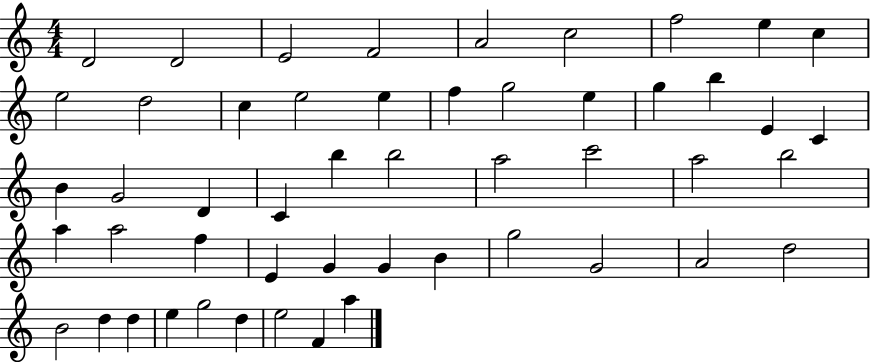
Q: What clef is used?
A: treble